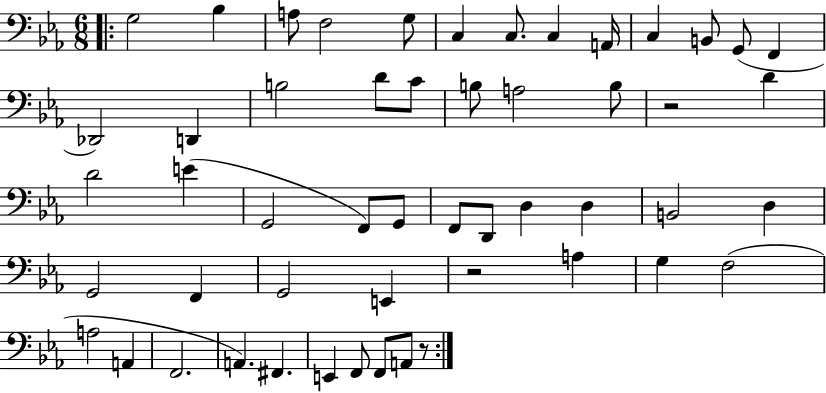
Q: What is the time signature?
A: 6/8